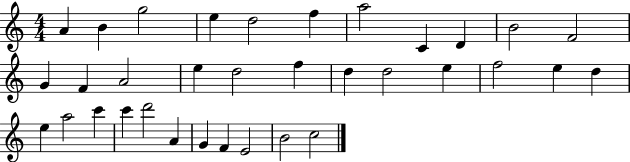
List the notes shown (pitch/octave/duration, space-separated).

A4/q B4/q G5/h E5/q D5/h F5/q A5/h C4/q D4/q B4/h F4/h G4/q F4/q A4/h E5/q D5/h F5/q D5/q D5/h E5/q F5/h E5/q D5/q E5/q A5/h C6/q C6/q D6/h A4/q G4/q F4/q E4/h B4/h C5/h